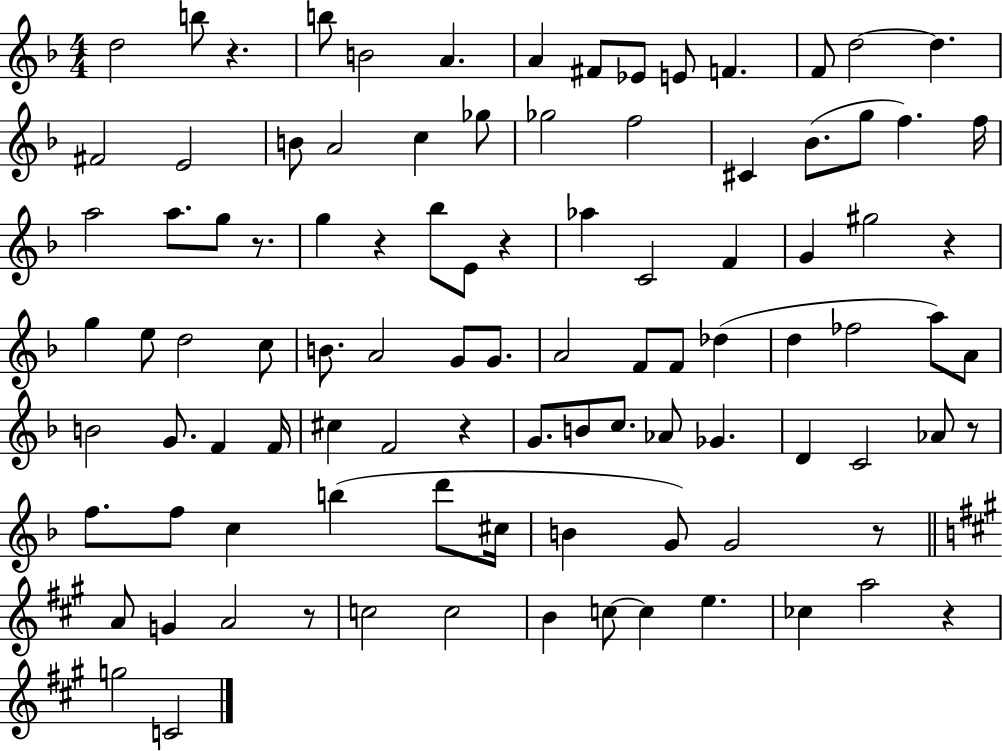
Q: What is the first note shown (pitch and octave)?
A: D5